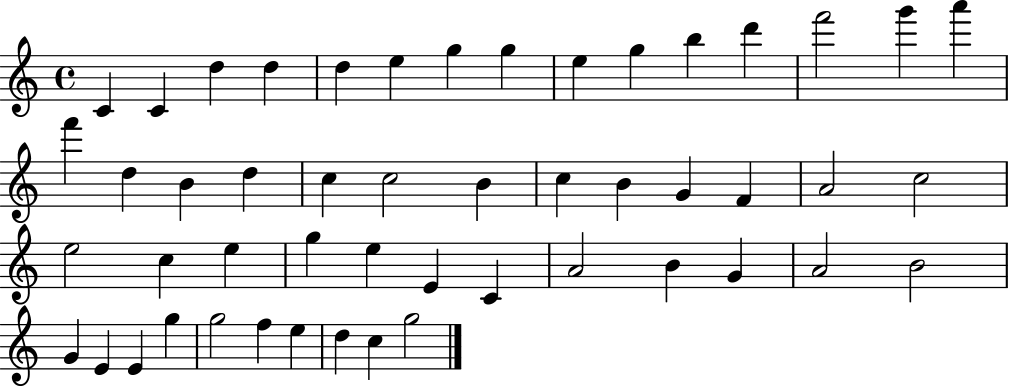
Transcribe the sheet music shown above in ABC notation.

X:1
T:
M:C
L:1/8
K:C
C2 C2 d2 d2 | d2 e2 g2 g2 | e2 g2 b2 d'2 | f'4 g'2 a'2 |
f'2 d2 B2 d2 | c2 c4 B2 | c2 B2 G2 F2 | A4 c4 |
e4 c2 e2 | g2 e2 E2 C2 | A4 B2 G2 | A4 B4 |
G2 E2 E2 g2 | g4 f2 e2 | d2 c2 g4 |]